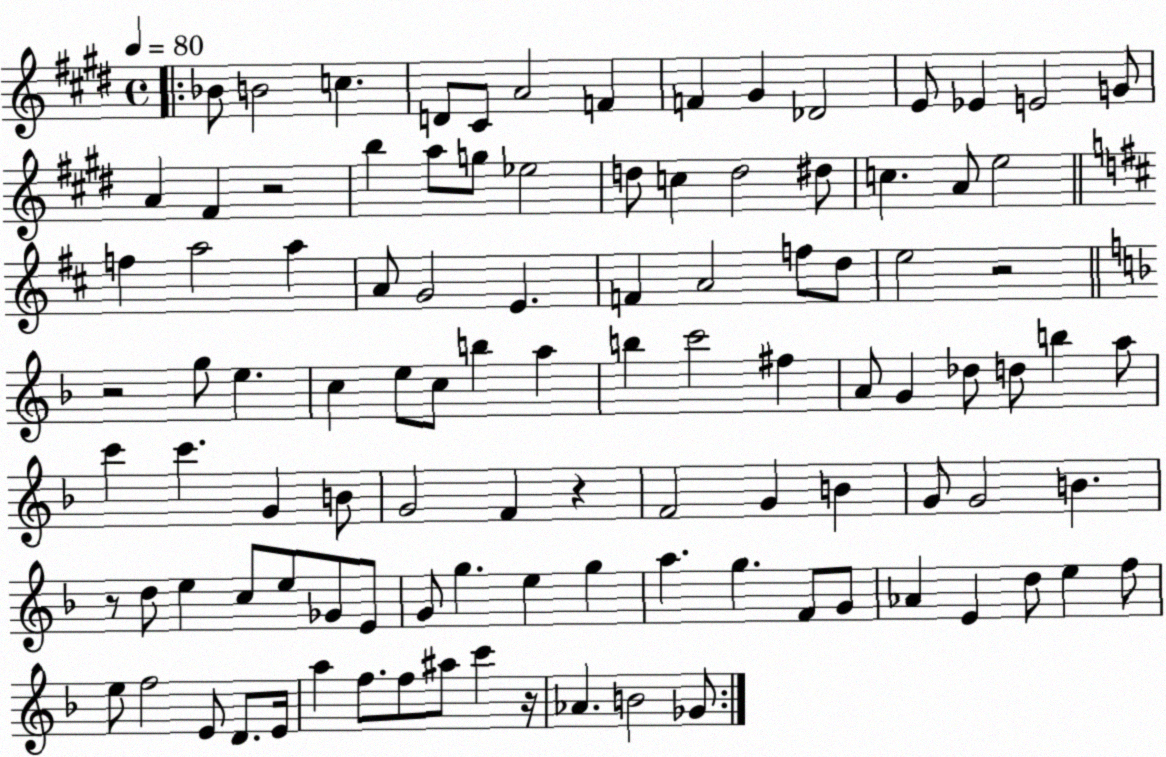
X:1
T:
M:C
L:1/8
Q:1/4=80
K:E
|: _B =B4 =c3 | =D C A4 =F2 | =F2 G2 _D4 | E _E2 =E4 =G |
A2 F2 z4 | b2 a =g _e4 | =d =c2 =d4 ^d | =c3 A e4 ||
K:D
=f2 a4 a2 | A G4 E3 | =F2 A4 =f d | e4 z4 ||
K:F
z4 g e3 | c2 e c =b2 a2 | =b2 c'4 ^f2 | A G2 _d =d =b2 a |
c'2 c'3 G2 =B | G4 F2 z2 | F4 G2 =B2 | G G4 =B3 |
z d e2 c e _G E | G g3 e2 g2 | a3 g3 F G | _A2 E2 d e2 f |
e f4 E D3/2 E/2 | a2 f3/2 f ^a c'2 z/2 | _A3 =B4 _G :|